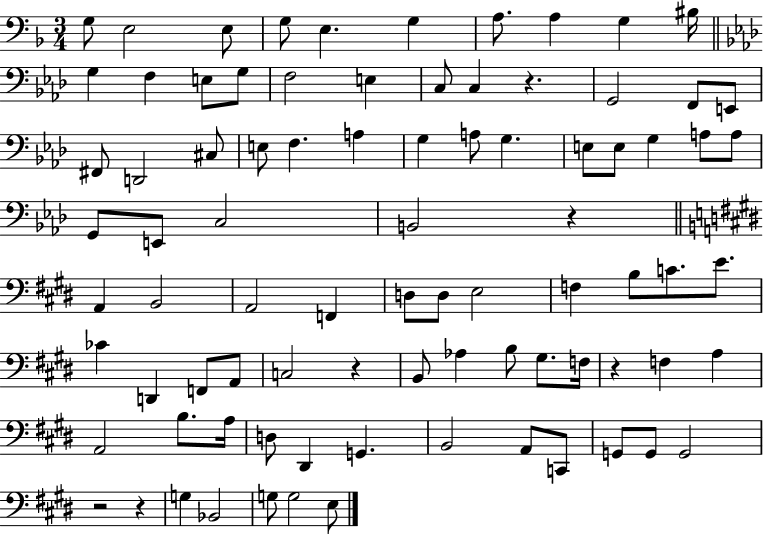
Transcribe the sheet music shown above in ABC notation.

X:1
T:
M:3/4
L:1/8
K:F clef=bass
G, E,4 E, | G, E,3 G,2 | A,3/2 A,2 G,2 ^B,/2 ||
K:Fm clef=bass
G,2 F,2 =E, G, | F,4 =E,2 | C, C,2 z3 | G,,4 F,, =E,, |
^F,, =D,,4 ^C, | =E, F,3 =A,2 | G,2 =A, G,3 | =E, =E, G,2 =A, =A, |
G,, =E,, C,4 | =B,,4 z2 ||
K:E clef=bass
A,,2 B,,4 | A,,4 =F,,2 | =D, =D, E,4 | =F,2 B, =C3/2 E3/2 |
_C2 =D,,2 =F,, A,, | =C,4 z2 | B,, _A,2 B, G,3/2 =F,/2 | z2 =F,2 A,2 |
A,,4 B,3/2 A,/2 | =D, ^D,,2 =G,,3 | B,,4 A,, =C,, | =G,, =G,, =G,,4 |
z4 z2 | =G,2 _B,,4 | =G, =G,4 E, |]